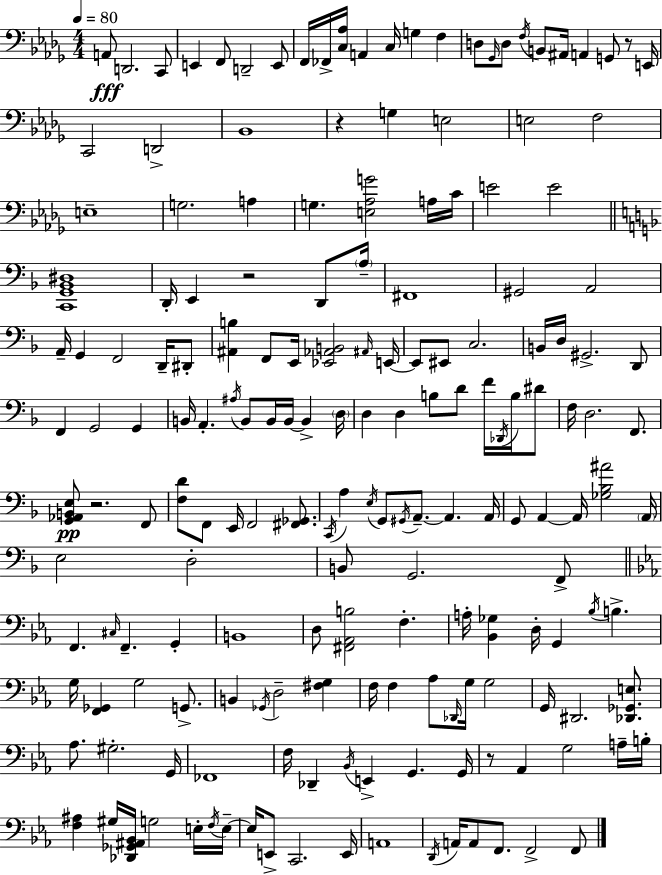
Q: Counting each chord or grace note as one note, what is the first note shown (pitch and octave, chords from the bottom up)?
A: A2